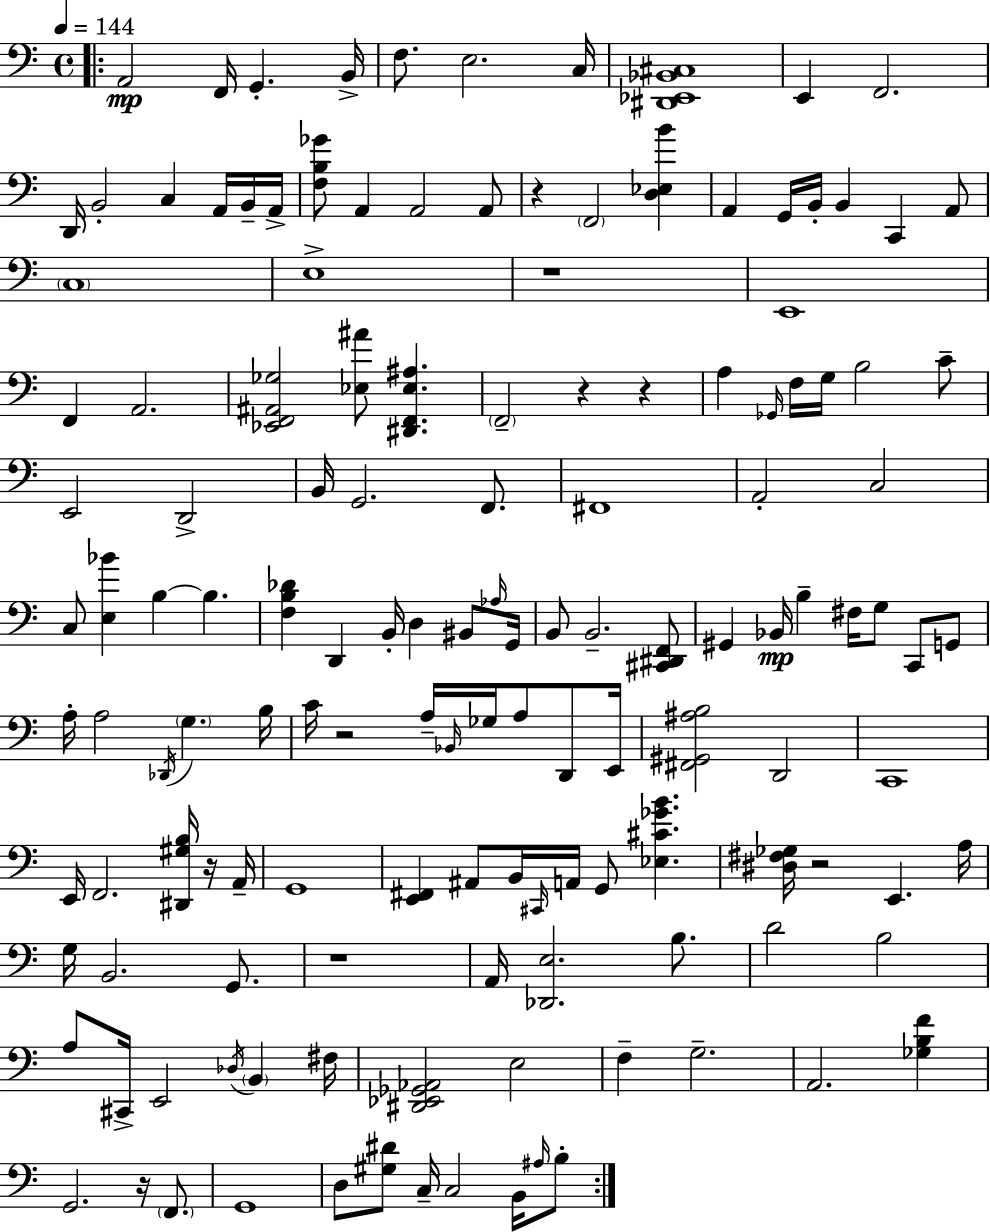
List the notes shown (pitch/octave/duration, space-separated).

A2/h F2/s G2/q. B2/s F3/e. E3/h. C3/s [D#2,Eb2,Bb2,C#3]/w E2/q F2/h. D2/s B2/h C3/q A2/s B2/s A2/s [F3,B3,Gb4]/e A2/q A2/h A2/e R/q F2/h [D3,Eb3,B4]/q A2/q G2/s B2/s B2/q C2/q A2/e C3/w E3/w R/w E2/w F2/q A2/h. [Eb2,F2,A#2,Gb3]/h [Eb3,A#4]/e [D#2,F2,Eb3,A#3]/q. F2/h R/q R/q A3/q {Gb2/s} F3/s G3/s B3/h C4/e E2/h D2/h B2/s G2/h. F2/e. F#2/w A2/h C3/h C3/e [E3,Bb4]/q B3/q B3/q. [F3,B3,Db4]/q D2/q B2/s D3/q B#2/e {Ab3/s} G2/s B2/e B2/h. [C#2,D#2,F2]/e G#2/q Bb2/s B3/q F#3/s G3/e C2/e G2/e A3/s A3/h {Db2/s} G3/q. B3/s C4/s R/h A3/s {Bb2/s} Gb3/s A3/e D2/e E2/s [F#2,G#2,A#3,B3]/h D2/h C2/w E2/s F2/h. [D#2,G#3,B3]/s R/s A2/s G2/w [E2,F#2]/q A#2/e B2/s {C#2/s} A2/s G2/e [Eb3,C#4,Gb4,B4]/q. [D#3,F#3,Gb3]/s R/h E2/q. A3/s G3/s B2/h. G2/e. R/w A2/s [Db2,E3]/h. B3/e. D4/h B3/h A3/e C#2/s E2/h {Db3/s} B2/q F#3/s [D#2,Eb2,Gb2,Ab2]/h E3/h F3/q G3/h. A2/h. [Gb3,B3,F4]/q G2/h. R/s F2/e. G2/w D3/e [G#3,D#4]/e C3/s C3/h B2/s {A#3/s} B3/e